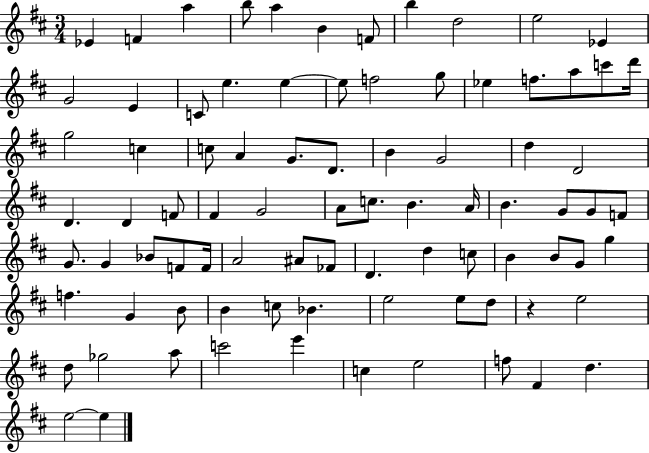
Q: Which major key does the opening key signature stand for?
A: D major